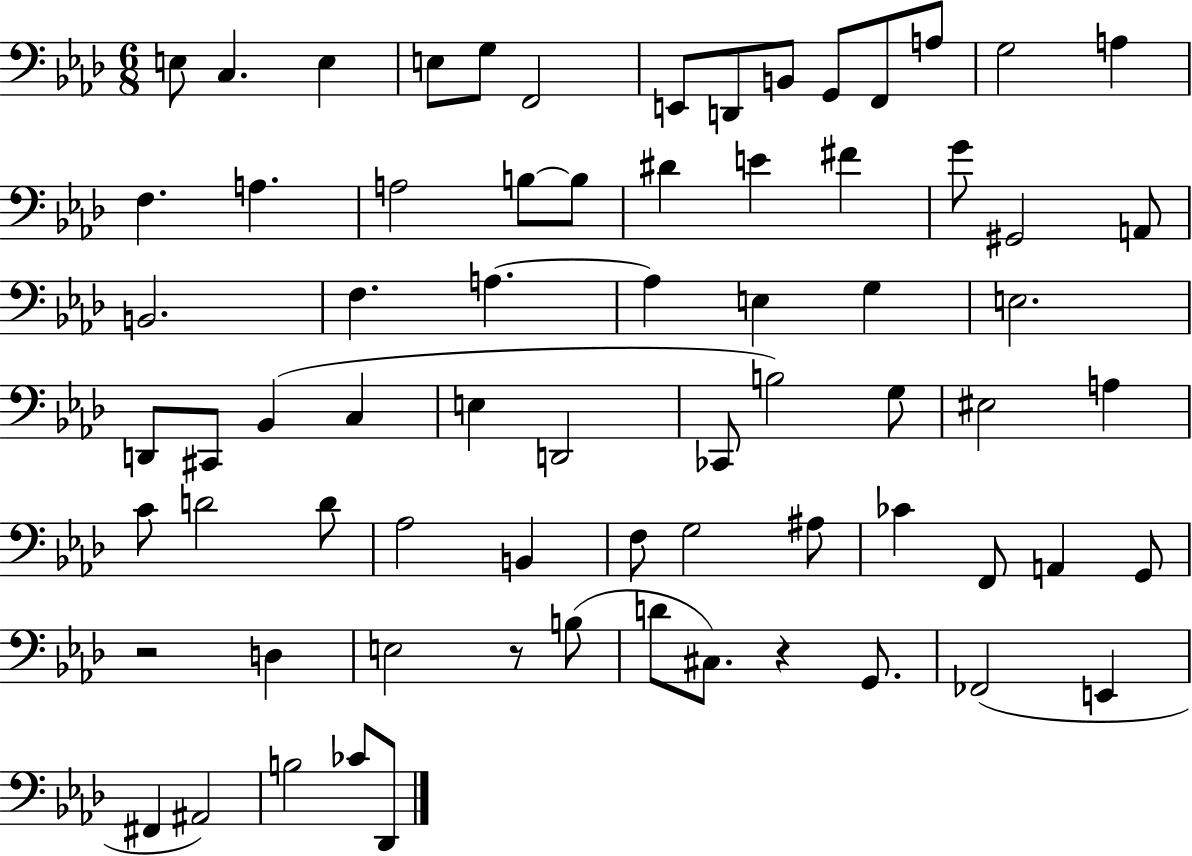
E3/e C3/q. E3/q E3/e G3/e F2/h E2/e D2/e B2/e G2/e F2/e A3/e G3/h A3/q F3/q. A3/q. A3/h B3/e B3/e D#4/q E4/q F#4/q G4/e G#2/h A2/e B2/h. F3/q. A3/q. A3/q E3/q G3/q E3/h. D2/e C#2/e Bb2/q C3/q E3/q D2/h Cb2/e B3/h G3/e E#3/h A3/q C4/e D4/h D4/e Ab3/h B2/q F3/e G3/h A#3/e Cb4/q F2/e A2/q G2/e R/h D3/q E3/h R/e B3/e D4/e C#3/e. R/q G2/e. Fb2/h E2/q F#2/q A#2/h B3/h Cb4/e Db2/e